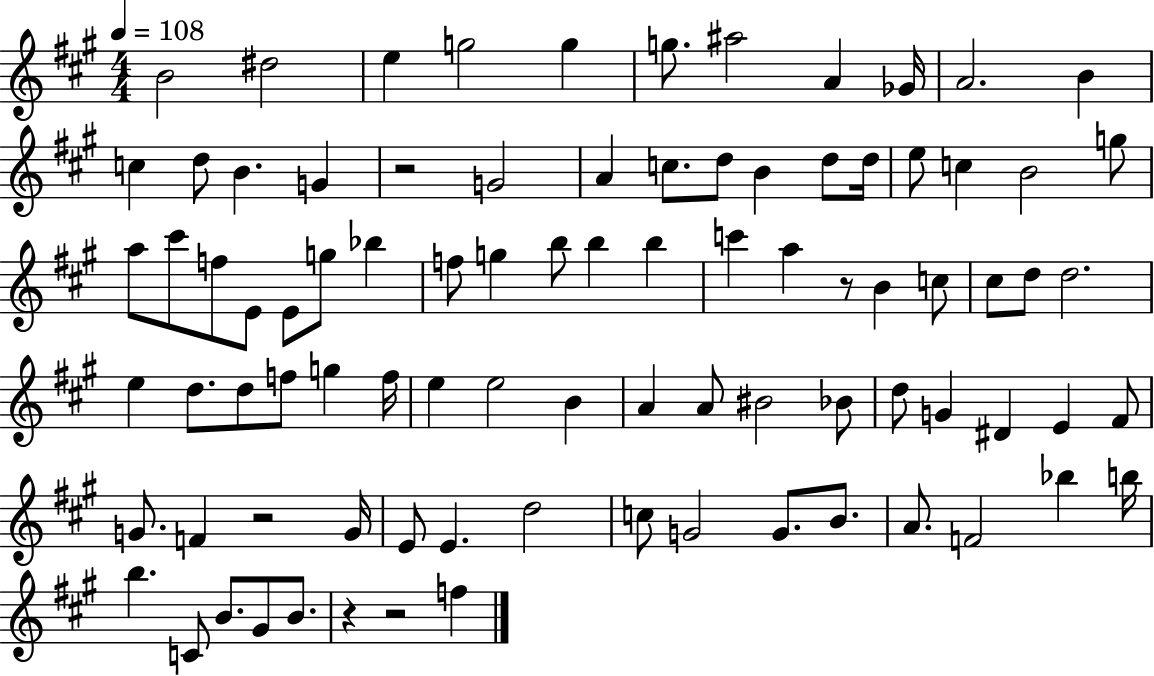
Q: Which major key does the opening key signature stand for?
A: A major